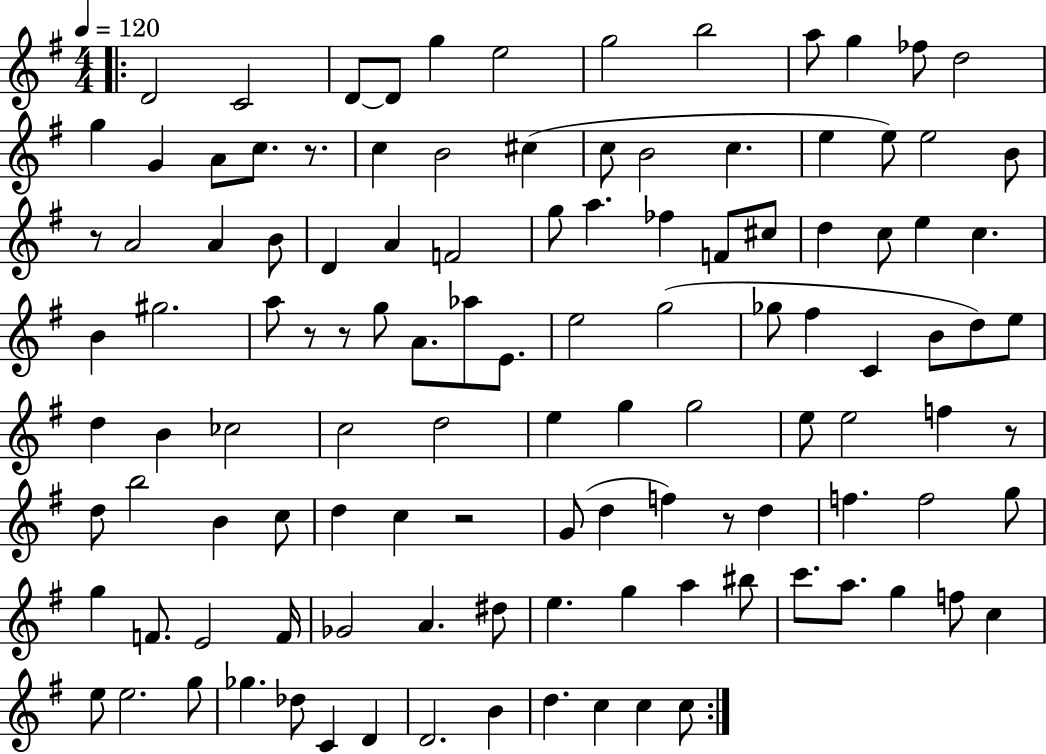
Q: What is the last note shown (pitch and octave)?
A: C5